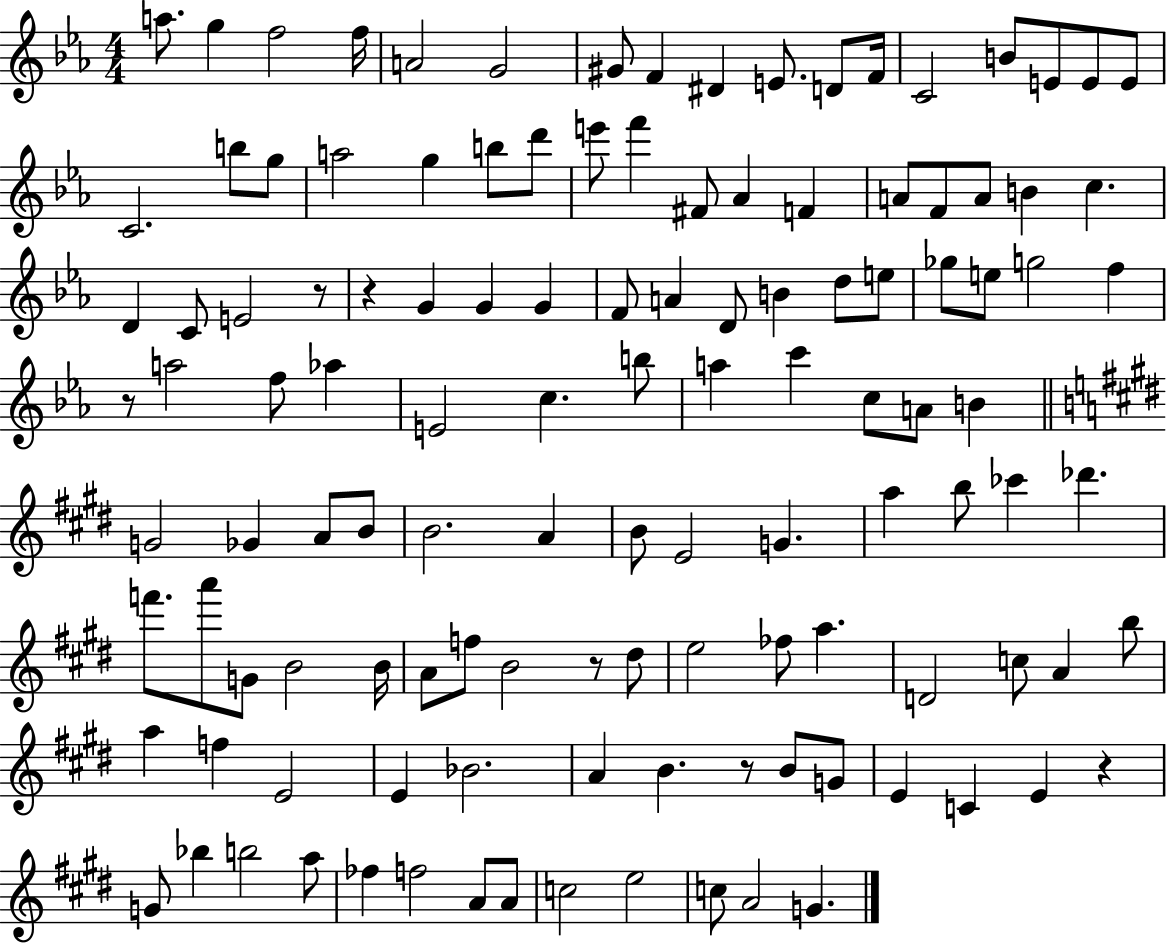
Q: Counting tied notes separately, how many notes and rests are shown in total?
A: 121